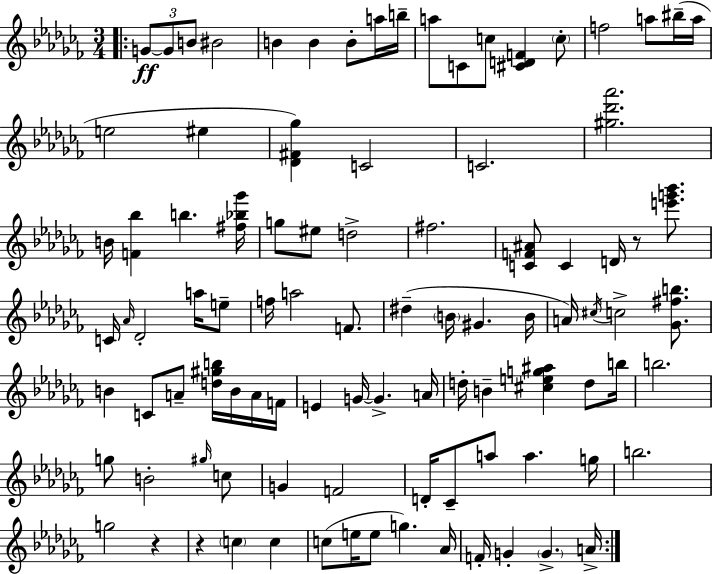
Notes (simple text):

3(G4/e G4/e B4/e) B#4/h B4/q B4/q B4/e A5/s B5/s A5/e C4/e C5/e [C#4,D4,F4]/q C5/e F5/h A5/e B#5/s A5/s E5/h E#5/q [Db4,F#4,Gb5]/q C4/h C4/h. [G#5,Db6,Ab6]/h. B4/s [F4,Bb5]/q B5/q. [F#5,Bb5,Gb6]/s G5/e E#5/e D5/h F#5/h. [C4,F4,A#4]/e C4/q D4/s R/e [E6,G6,Bb6]/e. C4/s {Ab4/s} Db4/h A5/s E5/e F5/s A5/h F4/e. D#5/q B4/s G#4/q. B4/s A4/s {C#5/s} C5/h [Gb4,F#5,B5]/e. B4/q C4/e A4/e [D5,G#5,B5]/s B4/s A4/s F4/s E4/q G4/s G4/q. A4/s D5/s B4/q [C#5,E5,G5,A#5]/q D5/e B5/s B5/h. G5/e B4/h {G#5/s} C5/e G4/q F4/h D4/s Cb4/e A5/e A5/q. G5/s B5/h. G5/h R/q R/q C5/q C5/q C5/e E5/s E5/e G5/q. Ab4/s F4/s G4/q G4/q. A4/s